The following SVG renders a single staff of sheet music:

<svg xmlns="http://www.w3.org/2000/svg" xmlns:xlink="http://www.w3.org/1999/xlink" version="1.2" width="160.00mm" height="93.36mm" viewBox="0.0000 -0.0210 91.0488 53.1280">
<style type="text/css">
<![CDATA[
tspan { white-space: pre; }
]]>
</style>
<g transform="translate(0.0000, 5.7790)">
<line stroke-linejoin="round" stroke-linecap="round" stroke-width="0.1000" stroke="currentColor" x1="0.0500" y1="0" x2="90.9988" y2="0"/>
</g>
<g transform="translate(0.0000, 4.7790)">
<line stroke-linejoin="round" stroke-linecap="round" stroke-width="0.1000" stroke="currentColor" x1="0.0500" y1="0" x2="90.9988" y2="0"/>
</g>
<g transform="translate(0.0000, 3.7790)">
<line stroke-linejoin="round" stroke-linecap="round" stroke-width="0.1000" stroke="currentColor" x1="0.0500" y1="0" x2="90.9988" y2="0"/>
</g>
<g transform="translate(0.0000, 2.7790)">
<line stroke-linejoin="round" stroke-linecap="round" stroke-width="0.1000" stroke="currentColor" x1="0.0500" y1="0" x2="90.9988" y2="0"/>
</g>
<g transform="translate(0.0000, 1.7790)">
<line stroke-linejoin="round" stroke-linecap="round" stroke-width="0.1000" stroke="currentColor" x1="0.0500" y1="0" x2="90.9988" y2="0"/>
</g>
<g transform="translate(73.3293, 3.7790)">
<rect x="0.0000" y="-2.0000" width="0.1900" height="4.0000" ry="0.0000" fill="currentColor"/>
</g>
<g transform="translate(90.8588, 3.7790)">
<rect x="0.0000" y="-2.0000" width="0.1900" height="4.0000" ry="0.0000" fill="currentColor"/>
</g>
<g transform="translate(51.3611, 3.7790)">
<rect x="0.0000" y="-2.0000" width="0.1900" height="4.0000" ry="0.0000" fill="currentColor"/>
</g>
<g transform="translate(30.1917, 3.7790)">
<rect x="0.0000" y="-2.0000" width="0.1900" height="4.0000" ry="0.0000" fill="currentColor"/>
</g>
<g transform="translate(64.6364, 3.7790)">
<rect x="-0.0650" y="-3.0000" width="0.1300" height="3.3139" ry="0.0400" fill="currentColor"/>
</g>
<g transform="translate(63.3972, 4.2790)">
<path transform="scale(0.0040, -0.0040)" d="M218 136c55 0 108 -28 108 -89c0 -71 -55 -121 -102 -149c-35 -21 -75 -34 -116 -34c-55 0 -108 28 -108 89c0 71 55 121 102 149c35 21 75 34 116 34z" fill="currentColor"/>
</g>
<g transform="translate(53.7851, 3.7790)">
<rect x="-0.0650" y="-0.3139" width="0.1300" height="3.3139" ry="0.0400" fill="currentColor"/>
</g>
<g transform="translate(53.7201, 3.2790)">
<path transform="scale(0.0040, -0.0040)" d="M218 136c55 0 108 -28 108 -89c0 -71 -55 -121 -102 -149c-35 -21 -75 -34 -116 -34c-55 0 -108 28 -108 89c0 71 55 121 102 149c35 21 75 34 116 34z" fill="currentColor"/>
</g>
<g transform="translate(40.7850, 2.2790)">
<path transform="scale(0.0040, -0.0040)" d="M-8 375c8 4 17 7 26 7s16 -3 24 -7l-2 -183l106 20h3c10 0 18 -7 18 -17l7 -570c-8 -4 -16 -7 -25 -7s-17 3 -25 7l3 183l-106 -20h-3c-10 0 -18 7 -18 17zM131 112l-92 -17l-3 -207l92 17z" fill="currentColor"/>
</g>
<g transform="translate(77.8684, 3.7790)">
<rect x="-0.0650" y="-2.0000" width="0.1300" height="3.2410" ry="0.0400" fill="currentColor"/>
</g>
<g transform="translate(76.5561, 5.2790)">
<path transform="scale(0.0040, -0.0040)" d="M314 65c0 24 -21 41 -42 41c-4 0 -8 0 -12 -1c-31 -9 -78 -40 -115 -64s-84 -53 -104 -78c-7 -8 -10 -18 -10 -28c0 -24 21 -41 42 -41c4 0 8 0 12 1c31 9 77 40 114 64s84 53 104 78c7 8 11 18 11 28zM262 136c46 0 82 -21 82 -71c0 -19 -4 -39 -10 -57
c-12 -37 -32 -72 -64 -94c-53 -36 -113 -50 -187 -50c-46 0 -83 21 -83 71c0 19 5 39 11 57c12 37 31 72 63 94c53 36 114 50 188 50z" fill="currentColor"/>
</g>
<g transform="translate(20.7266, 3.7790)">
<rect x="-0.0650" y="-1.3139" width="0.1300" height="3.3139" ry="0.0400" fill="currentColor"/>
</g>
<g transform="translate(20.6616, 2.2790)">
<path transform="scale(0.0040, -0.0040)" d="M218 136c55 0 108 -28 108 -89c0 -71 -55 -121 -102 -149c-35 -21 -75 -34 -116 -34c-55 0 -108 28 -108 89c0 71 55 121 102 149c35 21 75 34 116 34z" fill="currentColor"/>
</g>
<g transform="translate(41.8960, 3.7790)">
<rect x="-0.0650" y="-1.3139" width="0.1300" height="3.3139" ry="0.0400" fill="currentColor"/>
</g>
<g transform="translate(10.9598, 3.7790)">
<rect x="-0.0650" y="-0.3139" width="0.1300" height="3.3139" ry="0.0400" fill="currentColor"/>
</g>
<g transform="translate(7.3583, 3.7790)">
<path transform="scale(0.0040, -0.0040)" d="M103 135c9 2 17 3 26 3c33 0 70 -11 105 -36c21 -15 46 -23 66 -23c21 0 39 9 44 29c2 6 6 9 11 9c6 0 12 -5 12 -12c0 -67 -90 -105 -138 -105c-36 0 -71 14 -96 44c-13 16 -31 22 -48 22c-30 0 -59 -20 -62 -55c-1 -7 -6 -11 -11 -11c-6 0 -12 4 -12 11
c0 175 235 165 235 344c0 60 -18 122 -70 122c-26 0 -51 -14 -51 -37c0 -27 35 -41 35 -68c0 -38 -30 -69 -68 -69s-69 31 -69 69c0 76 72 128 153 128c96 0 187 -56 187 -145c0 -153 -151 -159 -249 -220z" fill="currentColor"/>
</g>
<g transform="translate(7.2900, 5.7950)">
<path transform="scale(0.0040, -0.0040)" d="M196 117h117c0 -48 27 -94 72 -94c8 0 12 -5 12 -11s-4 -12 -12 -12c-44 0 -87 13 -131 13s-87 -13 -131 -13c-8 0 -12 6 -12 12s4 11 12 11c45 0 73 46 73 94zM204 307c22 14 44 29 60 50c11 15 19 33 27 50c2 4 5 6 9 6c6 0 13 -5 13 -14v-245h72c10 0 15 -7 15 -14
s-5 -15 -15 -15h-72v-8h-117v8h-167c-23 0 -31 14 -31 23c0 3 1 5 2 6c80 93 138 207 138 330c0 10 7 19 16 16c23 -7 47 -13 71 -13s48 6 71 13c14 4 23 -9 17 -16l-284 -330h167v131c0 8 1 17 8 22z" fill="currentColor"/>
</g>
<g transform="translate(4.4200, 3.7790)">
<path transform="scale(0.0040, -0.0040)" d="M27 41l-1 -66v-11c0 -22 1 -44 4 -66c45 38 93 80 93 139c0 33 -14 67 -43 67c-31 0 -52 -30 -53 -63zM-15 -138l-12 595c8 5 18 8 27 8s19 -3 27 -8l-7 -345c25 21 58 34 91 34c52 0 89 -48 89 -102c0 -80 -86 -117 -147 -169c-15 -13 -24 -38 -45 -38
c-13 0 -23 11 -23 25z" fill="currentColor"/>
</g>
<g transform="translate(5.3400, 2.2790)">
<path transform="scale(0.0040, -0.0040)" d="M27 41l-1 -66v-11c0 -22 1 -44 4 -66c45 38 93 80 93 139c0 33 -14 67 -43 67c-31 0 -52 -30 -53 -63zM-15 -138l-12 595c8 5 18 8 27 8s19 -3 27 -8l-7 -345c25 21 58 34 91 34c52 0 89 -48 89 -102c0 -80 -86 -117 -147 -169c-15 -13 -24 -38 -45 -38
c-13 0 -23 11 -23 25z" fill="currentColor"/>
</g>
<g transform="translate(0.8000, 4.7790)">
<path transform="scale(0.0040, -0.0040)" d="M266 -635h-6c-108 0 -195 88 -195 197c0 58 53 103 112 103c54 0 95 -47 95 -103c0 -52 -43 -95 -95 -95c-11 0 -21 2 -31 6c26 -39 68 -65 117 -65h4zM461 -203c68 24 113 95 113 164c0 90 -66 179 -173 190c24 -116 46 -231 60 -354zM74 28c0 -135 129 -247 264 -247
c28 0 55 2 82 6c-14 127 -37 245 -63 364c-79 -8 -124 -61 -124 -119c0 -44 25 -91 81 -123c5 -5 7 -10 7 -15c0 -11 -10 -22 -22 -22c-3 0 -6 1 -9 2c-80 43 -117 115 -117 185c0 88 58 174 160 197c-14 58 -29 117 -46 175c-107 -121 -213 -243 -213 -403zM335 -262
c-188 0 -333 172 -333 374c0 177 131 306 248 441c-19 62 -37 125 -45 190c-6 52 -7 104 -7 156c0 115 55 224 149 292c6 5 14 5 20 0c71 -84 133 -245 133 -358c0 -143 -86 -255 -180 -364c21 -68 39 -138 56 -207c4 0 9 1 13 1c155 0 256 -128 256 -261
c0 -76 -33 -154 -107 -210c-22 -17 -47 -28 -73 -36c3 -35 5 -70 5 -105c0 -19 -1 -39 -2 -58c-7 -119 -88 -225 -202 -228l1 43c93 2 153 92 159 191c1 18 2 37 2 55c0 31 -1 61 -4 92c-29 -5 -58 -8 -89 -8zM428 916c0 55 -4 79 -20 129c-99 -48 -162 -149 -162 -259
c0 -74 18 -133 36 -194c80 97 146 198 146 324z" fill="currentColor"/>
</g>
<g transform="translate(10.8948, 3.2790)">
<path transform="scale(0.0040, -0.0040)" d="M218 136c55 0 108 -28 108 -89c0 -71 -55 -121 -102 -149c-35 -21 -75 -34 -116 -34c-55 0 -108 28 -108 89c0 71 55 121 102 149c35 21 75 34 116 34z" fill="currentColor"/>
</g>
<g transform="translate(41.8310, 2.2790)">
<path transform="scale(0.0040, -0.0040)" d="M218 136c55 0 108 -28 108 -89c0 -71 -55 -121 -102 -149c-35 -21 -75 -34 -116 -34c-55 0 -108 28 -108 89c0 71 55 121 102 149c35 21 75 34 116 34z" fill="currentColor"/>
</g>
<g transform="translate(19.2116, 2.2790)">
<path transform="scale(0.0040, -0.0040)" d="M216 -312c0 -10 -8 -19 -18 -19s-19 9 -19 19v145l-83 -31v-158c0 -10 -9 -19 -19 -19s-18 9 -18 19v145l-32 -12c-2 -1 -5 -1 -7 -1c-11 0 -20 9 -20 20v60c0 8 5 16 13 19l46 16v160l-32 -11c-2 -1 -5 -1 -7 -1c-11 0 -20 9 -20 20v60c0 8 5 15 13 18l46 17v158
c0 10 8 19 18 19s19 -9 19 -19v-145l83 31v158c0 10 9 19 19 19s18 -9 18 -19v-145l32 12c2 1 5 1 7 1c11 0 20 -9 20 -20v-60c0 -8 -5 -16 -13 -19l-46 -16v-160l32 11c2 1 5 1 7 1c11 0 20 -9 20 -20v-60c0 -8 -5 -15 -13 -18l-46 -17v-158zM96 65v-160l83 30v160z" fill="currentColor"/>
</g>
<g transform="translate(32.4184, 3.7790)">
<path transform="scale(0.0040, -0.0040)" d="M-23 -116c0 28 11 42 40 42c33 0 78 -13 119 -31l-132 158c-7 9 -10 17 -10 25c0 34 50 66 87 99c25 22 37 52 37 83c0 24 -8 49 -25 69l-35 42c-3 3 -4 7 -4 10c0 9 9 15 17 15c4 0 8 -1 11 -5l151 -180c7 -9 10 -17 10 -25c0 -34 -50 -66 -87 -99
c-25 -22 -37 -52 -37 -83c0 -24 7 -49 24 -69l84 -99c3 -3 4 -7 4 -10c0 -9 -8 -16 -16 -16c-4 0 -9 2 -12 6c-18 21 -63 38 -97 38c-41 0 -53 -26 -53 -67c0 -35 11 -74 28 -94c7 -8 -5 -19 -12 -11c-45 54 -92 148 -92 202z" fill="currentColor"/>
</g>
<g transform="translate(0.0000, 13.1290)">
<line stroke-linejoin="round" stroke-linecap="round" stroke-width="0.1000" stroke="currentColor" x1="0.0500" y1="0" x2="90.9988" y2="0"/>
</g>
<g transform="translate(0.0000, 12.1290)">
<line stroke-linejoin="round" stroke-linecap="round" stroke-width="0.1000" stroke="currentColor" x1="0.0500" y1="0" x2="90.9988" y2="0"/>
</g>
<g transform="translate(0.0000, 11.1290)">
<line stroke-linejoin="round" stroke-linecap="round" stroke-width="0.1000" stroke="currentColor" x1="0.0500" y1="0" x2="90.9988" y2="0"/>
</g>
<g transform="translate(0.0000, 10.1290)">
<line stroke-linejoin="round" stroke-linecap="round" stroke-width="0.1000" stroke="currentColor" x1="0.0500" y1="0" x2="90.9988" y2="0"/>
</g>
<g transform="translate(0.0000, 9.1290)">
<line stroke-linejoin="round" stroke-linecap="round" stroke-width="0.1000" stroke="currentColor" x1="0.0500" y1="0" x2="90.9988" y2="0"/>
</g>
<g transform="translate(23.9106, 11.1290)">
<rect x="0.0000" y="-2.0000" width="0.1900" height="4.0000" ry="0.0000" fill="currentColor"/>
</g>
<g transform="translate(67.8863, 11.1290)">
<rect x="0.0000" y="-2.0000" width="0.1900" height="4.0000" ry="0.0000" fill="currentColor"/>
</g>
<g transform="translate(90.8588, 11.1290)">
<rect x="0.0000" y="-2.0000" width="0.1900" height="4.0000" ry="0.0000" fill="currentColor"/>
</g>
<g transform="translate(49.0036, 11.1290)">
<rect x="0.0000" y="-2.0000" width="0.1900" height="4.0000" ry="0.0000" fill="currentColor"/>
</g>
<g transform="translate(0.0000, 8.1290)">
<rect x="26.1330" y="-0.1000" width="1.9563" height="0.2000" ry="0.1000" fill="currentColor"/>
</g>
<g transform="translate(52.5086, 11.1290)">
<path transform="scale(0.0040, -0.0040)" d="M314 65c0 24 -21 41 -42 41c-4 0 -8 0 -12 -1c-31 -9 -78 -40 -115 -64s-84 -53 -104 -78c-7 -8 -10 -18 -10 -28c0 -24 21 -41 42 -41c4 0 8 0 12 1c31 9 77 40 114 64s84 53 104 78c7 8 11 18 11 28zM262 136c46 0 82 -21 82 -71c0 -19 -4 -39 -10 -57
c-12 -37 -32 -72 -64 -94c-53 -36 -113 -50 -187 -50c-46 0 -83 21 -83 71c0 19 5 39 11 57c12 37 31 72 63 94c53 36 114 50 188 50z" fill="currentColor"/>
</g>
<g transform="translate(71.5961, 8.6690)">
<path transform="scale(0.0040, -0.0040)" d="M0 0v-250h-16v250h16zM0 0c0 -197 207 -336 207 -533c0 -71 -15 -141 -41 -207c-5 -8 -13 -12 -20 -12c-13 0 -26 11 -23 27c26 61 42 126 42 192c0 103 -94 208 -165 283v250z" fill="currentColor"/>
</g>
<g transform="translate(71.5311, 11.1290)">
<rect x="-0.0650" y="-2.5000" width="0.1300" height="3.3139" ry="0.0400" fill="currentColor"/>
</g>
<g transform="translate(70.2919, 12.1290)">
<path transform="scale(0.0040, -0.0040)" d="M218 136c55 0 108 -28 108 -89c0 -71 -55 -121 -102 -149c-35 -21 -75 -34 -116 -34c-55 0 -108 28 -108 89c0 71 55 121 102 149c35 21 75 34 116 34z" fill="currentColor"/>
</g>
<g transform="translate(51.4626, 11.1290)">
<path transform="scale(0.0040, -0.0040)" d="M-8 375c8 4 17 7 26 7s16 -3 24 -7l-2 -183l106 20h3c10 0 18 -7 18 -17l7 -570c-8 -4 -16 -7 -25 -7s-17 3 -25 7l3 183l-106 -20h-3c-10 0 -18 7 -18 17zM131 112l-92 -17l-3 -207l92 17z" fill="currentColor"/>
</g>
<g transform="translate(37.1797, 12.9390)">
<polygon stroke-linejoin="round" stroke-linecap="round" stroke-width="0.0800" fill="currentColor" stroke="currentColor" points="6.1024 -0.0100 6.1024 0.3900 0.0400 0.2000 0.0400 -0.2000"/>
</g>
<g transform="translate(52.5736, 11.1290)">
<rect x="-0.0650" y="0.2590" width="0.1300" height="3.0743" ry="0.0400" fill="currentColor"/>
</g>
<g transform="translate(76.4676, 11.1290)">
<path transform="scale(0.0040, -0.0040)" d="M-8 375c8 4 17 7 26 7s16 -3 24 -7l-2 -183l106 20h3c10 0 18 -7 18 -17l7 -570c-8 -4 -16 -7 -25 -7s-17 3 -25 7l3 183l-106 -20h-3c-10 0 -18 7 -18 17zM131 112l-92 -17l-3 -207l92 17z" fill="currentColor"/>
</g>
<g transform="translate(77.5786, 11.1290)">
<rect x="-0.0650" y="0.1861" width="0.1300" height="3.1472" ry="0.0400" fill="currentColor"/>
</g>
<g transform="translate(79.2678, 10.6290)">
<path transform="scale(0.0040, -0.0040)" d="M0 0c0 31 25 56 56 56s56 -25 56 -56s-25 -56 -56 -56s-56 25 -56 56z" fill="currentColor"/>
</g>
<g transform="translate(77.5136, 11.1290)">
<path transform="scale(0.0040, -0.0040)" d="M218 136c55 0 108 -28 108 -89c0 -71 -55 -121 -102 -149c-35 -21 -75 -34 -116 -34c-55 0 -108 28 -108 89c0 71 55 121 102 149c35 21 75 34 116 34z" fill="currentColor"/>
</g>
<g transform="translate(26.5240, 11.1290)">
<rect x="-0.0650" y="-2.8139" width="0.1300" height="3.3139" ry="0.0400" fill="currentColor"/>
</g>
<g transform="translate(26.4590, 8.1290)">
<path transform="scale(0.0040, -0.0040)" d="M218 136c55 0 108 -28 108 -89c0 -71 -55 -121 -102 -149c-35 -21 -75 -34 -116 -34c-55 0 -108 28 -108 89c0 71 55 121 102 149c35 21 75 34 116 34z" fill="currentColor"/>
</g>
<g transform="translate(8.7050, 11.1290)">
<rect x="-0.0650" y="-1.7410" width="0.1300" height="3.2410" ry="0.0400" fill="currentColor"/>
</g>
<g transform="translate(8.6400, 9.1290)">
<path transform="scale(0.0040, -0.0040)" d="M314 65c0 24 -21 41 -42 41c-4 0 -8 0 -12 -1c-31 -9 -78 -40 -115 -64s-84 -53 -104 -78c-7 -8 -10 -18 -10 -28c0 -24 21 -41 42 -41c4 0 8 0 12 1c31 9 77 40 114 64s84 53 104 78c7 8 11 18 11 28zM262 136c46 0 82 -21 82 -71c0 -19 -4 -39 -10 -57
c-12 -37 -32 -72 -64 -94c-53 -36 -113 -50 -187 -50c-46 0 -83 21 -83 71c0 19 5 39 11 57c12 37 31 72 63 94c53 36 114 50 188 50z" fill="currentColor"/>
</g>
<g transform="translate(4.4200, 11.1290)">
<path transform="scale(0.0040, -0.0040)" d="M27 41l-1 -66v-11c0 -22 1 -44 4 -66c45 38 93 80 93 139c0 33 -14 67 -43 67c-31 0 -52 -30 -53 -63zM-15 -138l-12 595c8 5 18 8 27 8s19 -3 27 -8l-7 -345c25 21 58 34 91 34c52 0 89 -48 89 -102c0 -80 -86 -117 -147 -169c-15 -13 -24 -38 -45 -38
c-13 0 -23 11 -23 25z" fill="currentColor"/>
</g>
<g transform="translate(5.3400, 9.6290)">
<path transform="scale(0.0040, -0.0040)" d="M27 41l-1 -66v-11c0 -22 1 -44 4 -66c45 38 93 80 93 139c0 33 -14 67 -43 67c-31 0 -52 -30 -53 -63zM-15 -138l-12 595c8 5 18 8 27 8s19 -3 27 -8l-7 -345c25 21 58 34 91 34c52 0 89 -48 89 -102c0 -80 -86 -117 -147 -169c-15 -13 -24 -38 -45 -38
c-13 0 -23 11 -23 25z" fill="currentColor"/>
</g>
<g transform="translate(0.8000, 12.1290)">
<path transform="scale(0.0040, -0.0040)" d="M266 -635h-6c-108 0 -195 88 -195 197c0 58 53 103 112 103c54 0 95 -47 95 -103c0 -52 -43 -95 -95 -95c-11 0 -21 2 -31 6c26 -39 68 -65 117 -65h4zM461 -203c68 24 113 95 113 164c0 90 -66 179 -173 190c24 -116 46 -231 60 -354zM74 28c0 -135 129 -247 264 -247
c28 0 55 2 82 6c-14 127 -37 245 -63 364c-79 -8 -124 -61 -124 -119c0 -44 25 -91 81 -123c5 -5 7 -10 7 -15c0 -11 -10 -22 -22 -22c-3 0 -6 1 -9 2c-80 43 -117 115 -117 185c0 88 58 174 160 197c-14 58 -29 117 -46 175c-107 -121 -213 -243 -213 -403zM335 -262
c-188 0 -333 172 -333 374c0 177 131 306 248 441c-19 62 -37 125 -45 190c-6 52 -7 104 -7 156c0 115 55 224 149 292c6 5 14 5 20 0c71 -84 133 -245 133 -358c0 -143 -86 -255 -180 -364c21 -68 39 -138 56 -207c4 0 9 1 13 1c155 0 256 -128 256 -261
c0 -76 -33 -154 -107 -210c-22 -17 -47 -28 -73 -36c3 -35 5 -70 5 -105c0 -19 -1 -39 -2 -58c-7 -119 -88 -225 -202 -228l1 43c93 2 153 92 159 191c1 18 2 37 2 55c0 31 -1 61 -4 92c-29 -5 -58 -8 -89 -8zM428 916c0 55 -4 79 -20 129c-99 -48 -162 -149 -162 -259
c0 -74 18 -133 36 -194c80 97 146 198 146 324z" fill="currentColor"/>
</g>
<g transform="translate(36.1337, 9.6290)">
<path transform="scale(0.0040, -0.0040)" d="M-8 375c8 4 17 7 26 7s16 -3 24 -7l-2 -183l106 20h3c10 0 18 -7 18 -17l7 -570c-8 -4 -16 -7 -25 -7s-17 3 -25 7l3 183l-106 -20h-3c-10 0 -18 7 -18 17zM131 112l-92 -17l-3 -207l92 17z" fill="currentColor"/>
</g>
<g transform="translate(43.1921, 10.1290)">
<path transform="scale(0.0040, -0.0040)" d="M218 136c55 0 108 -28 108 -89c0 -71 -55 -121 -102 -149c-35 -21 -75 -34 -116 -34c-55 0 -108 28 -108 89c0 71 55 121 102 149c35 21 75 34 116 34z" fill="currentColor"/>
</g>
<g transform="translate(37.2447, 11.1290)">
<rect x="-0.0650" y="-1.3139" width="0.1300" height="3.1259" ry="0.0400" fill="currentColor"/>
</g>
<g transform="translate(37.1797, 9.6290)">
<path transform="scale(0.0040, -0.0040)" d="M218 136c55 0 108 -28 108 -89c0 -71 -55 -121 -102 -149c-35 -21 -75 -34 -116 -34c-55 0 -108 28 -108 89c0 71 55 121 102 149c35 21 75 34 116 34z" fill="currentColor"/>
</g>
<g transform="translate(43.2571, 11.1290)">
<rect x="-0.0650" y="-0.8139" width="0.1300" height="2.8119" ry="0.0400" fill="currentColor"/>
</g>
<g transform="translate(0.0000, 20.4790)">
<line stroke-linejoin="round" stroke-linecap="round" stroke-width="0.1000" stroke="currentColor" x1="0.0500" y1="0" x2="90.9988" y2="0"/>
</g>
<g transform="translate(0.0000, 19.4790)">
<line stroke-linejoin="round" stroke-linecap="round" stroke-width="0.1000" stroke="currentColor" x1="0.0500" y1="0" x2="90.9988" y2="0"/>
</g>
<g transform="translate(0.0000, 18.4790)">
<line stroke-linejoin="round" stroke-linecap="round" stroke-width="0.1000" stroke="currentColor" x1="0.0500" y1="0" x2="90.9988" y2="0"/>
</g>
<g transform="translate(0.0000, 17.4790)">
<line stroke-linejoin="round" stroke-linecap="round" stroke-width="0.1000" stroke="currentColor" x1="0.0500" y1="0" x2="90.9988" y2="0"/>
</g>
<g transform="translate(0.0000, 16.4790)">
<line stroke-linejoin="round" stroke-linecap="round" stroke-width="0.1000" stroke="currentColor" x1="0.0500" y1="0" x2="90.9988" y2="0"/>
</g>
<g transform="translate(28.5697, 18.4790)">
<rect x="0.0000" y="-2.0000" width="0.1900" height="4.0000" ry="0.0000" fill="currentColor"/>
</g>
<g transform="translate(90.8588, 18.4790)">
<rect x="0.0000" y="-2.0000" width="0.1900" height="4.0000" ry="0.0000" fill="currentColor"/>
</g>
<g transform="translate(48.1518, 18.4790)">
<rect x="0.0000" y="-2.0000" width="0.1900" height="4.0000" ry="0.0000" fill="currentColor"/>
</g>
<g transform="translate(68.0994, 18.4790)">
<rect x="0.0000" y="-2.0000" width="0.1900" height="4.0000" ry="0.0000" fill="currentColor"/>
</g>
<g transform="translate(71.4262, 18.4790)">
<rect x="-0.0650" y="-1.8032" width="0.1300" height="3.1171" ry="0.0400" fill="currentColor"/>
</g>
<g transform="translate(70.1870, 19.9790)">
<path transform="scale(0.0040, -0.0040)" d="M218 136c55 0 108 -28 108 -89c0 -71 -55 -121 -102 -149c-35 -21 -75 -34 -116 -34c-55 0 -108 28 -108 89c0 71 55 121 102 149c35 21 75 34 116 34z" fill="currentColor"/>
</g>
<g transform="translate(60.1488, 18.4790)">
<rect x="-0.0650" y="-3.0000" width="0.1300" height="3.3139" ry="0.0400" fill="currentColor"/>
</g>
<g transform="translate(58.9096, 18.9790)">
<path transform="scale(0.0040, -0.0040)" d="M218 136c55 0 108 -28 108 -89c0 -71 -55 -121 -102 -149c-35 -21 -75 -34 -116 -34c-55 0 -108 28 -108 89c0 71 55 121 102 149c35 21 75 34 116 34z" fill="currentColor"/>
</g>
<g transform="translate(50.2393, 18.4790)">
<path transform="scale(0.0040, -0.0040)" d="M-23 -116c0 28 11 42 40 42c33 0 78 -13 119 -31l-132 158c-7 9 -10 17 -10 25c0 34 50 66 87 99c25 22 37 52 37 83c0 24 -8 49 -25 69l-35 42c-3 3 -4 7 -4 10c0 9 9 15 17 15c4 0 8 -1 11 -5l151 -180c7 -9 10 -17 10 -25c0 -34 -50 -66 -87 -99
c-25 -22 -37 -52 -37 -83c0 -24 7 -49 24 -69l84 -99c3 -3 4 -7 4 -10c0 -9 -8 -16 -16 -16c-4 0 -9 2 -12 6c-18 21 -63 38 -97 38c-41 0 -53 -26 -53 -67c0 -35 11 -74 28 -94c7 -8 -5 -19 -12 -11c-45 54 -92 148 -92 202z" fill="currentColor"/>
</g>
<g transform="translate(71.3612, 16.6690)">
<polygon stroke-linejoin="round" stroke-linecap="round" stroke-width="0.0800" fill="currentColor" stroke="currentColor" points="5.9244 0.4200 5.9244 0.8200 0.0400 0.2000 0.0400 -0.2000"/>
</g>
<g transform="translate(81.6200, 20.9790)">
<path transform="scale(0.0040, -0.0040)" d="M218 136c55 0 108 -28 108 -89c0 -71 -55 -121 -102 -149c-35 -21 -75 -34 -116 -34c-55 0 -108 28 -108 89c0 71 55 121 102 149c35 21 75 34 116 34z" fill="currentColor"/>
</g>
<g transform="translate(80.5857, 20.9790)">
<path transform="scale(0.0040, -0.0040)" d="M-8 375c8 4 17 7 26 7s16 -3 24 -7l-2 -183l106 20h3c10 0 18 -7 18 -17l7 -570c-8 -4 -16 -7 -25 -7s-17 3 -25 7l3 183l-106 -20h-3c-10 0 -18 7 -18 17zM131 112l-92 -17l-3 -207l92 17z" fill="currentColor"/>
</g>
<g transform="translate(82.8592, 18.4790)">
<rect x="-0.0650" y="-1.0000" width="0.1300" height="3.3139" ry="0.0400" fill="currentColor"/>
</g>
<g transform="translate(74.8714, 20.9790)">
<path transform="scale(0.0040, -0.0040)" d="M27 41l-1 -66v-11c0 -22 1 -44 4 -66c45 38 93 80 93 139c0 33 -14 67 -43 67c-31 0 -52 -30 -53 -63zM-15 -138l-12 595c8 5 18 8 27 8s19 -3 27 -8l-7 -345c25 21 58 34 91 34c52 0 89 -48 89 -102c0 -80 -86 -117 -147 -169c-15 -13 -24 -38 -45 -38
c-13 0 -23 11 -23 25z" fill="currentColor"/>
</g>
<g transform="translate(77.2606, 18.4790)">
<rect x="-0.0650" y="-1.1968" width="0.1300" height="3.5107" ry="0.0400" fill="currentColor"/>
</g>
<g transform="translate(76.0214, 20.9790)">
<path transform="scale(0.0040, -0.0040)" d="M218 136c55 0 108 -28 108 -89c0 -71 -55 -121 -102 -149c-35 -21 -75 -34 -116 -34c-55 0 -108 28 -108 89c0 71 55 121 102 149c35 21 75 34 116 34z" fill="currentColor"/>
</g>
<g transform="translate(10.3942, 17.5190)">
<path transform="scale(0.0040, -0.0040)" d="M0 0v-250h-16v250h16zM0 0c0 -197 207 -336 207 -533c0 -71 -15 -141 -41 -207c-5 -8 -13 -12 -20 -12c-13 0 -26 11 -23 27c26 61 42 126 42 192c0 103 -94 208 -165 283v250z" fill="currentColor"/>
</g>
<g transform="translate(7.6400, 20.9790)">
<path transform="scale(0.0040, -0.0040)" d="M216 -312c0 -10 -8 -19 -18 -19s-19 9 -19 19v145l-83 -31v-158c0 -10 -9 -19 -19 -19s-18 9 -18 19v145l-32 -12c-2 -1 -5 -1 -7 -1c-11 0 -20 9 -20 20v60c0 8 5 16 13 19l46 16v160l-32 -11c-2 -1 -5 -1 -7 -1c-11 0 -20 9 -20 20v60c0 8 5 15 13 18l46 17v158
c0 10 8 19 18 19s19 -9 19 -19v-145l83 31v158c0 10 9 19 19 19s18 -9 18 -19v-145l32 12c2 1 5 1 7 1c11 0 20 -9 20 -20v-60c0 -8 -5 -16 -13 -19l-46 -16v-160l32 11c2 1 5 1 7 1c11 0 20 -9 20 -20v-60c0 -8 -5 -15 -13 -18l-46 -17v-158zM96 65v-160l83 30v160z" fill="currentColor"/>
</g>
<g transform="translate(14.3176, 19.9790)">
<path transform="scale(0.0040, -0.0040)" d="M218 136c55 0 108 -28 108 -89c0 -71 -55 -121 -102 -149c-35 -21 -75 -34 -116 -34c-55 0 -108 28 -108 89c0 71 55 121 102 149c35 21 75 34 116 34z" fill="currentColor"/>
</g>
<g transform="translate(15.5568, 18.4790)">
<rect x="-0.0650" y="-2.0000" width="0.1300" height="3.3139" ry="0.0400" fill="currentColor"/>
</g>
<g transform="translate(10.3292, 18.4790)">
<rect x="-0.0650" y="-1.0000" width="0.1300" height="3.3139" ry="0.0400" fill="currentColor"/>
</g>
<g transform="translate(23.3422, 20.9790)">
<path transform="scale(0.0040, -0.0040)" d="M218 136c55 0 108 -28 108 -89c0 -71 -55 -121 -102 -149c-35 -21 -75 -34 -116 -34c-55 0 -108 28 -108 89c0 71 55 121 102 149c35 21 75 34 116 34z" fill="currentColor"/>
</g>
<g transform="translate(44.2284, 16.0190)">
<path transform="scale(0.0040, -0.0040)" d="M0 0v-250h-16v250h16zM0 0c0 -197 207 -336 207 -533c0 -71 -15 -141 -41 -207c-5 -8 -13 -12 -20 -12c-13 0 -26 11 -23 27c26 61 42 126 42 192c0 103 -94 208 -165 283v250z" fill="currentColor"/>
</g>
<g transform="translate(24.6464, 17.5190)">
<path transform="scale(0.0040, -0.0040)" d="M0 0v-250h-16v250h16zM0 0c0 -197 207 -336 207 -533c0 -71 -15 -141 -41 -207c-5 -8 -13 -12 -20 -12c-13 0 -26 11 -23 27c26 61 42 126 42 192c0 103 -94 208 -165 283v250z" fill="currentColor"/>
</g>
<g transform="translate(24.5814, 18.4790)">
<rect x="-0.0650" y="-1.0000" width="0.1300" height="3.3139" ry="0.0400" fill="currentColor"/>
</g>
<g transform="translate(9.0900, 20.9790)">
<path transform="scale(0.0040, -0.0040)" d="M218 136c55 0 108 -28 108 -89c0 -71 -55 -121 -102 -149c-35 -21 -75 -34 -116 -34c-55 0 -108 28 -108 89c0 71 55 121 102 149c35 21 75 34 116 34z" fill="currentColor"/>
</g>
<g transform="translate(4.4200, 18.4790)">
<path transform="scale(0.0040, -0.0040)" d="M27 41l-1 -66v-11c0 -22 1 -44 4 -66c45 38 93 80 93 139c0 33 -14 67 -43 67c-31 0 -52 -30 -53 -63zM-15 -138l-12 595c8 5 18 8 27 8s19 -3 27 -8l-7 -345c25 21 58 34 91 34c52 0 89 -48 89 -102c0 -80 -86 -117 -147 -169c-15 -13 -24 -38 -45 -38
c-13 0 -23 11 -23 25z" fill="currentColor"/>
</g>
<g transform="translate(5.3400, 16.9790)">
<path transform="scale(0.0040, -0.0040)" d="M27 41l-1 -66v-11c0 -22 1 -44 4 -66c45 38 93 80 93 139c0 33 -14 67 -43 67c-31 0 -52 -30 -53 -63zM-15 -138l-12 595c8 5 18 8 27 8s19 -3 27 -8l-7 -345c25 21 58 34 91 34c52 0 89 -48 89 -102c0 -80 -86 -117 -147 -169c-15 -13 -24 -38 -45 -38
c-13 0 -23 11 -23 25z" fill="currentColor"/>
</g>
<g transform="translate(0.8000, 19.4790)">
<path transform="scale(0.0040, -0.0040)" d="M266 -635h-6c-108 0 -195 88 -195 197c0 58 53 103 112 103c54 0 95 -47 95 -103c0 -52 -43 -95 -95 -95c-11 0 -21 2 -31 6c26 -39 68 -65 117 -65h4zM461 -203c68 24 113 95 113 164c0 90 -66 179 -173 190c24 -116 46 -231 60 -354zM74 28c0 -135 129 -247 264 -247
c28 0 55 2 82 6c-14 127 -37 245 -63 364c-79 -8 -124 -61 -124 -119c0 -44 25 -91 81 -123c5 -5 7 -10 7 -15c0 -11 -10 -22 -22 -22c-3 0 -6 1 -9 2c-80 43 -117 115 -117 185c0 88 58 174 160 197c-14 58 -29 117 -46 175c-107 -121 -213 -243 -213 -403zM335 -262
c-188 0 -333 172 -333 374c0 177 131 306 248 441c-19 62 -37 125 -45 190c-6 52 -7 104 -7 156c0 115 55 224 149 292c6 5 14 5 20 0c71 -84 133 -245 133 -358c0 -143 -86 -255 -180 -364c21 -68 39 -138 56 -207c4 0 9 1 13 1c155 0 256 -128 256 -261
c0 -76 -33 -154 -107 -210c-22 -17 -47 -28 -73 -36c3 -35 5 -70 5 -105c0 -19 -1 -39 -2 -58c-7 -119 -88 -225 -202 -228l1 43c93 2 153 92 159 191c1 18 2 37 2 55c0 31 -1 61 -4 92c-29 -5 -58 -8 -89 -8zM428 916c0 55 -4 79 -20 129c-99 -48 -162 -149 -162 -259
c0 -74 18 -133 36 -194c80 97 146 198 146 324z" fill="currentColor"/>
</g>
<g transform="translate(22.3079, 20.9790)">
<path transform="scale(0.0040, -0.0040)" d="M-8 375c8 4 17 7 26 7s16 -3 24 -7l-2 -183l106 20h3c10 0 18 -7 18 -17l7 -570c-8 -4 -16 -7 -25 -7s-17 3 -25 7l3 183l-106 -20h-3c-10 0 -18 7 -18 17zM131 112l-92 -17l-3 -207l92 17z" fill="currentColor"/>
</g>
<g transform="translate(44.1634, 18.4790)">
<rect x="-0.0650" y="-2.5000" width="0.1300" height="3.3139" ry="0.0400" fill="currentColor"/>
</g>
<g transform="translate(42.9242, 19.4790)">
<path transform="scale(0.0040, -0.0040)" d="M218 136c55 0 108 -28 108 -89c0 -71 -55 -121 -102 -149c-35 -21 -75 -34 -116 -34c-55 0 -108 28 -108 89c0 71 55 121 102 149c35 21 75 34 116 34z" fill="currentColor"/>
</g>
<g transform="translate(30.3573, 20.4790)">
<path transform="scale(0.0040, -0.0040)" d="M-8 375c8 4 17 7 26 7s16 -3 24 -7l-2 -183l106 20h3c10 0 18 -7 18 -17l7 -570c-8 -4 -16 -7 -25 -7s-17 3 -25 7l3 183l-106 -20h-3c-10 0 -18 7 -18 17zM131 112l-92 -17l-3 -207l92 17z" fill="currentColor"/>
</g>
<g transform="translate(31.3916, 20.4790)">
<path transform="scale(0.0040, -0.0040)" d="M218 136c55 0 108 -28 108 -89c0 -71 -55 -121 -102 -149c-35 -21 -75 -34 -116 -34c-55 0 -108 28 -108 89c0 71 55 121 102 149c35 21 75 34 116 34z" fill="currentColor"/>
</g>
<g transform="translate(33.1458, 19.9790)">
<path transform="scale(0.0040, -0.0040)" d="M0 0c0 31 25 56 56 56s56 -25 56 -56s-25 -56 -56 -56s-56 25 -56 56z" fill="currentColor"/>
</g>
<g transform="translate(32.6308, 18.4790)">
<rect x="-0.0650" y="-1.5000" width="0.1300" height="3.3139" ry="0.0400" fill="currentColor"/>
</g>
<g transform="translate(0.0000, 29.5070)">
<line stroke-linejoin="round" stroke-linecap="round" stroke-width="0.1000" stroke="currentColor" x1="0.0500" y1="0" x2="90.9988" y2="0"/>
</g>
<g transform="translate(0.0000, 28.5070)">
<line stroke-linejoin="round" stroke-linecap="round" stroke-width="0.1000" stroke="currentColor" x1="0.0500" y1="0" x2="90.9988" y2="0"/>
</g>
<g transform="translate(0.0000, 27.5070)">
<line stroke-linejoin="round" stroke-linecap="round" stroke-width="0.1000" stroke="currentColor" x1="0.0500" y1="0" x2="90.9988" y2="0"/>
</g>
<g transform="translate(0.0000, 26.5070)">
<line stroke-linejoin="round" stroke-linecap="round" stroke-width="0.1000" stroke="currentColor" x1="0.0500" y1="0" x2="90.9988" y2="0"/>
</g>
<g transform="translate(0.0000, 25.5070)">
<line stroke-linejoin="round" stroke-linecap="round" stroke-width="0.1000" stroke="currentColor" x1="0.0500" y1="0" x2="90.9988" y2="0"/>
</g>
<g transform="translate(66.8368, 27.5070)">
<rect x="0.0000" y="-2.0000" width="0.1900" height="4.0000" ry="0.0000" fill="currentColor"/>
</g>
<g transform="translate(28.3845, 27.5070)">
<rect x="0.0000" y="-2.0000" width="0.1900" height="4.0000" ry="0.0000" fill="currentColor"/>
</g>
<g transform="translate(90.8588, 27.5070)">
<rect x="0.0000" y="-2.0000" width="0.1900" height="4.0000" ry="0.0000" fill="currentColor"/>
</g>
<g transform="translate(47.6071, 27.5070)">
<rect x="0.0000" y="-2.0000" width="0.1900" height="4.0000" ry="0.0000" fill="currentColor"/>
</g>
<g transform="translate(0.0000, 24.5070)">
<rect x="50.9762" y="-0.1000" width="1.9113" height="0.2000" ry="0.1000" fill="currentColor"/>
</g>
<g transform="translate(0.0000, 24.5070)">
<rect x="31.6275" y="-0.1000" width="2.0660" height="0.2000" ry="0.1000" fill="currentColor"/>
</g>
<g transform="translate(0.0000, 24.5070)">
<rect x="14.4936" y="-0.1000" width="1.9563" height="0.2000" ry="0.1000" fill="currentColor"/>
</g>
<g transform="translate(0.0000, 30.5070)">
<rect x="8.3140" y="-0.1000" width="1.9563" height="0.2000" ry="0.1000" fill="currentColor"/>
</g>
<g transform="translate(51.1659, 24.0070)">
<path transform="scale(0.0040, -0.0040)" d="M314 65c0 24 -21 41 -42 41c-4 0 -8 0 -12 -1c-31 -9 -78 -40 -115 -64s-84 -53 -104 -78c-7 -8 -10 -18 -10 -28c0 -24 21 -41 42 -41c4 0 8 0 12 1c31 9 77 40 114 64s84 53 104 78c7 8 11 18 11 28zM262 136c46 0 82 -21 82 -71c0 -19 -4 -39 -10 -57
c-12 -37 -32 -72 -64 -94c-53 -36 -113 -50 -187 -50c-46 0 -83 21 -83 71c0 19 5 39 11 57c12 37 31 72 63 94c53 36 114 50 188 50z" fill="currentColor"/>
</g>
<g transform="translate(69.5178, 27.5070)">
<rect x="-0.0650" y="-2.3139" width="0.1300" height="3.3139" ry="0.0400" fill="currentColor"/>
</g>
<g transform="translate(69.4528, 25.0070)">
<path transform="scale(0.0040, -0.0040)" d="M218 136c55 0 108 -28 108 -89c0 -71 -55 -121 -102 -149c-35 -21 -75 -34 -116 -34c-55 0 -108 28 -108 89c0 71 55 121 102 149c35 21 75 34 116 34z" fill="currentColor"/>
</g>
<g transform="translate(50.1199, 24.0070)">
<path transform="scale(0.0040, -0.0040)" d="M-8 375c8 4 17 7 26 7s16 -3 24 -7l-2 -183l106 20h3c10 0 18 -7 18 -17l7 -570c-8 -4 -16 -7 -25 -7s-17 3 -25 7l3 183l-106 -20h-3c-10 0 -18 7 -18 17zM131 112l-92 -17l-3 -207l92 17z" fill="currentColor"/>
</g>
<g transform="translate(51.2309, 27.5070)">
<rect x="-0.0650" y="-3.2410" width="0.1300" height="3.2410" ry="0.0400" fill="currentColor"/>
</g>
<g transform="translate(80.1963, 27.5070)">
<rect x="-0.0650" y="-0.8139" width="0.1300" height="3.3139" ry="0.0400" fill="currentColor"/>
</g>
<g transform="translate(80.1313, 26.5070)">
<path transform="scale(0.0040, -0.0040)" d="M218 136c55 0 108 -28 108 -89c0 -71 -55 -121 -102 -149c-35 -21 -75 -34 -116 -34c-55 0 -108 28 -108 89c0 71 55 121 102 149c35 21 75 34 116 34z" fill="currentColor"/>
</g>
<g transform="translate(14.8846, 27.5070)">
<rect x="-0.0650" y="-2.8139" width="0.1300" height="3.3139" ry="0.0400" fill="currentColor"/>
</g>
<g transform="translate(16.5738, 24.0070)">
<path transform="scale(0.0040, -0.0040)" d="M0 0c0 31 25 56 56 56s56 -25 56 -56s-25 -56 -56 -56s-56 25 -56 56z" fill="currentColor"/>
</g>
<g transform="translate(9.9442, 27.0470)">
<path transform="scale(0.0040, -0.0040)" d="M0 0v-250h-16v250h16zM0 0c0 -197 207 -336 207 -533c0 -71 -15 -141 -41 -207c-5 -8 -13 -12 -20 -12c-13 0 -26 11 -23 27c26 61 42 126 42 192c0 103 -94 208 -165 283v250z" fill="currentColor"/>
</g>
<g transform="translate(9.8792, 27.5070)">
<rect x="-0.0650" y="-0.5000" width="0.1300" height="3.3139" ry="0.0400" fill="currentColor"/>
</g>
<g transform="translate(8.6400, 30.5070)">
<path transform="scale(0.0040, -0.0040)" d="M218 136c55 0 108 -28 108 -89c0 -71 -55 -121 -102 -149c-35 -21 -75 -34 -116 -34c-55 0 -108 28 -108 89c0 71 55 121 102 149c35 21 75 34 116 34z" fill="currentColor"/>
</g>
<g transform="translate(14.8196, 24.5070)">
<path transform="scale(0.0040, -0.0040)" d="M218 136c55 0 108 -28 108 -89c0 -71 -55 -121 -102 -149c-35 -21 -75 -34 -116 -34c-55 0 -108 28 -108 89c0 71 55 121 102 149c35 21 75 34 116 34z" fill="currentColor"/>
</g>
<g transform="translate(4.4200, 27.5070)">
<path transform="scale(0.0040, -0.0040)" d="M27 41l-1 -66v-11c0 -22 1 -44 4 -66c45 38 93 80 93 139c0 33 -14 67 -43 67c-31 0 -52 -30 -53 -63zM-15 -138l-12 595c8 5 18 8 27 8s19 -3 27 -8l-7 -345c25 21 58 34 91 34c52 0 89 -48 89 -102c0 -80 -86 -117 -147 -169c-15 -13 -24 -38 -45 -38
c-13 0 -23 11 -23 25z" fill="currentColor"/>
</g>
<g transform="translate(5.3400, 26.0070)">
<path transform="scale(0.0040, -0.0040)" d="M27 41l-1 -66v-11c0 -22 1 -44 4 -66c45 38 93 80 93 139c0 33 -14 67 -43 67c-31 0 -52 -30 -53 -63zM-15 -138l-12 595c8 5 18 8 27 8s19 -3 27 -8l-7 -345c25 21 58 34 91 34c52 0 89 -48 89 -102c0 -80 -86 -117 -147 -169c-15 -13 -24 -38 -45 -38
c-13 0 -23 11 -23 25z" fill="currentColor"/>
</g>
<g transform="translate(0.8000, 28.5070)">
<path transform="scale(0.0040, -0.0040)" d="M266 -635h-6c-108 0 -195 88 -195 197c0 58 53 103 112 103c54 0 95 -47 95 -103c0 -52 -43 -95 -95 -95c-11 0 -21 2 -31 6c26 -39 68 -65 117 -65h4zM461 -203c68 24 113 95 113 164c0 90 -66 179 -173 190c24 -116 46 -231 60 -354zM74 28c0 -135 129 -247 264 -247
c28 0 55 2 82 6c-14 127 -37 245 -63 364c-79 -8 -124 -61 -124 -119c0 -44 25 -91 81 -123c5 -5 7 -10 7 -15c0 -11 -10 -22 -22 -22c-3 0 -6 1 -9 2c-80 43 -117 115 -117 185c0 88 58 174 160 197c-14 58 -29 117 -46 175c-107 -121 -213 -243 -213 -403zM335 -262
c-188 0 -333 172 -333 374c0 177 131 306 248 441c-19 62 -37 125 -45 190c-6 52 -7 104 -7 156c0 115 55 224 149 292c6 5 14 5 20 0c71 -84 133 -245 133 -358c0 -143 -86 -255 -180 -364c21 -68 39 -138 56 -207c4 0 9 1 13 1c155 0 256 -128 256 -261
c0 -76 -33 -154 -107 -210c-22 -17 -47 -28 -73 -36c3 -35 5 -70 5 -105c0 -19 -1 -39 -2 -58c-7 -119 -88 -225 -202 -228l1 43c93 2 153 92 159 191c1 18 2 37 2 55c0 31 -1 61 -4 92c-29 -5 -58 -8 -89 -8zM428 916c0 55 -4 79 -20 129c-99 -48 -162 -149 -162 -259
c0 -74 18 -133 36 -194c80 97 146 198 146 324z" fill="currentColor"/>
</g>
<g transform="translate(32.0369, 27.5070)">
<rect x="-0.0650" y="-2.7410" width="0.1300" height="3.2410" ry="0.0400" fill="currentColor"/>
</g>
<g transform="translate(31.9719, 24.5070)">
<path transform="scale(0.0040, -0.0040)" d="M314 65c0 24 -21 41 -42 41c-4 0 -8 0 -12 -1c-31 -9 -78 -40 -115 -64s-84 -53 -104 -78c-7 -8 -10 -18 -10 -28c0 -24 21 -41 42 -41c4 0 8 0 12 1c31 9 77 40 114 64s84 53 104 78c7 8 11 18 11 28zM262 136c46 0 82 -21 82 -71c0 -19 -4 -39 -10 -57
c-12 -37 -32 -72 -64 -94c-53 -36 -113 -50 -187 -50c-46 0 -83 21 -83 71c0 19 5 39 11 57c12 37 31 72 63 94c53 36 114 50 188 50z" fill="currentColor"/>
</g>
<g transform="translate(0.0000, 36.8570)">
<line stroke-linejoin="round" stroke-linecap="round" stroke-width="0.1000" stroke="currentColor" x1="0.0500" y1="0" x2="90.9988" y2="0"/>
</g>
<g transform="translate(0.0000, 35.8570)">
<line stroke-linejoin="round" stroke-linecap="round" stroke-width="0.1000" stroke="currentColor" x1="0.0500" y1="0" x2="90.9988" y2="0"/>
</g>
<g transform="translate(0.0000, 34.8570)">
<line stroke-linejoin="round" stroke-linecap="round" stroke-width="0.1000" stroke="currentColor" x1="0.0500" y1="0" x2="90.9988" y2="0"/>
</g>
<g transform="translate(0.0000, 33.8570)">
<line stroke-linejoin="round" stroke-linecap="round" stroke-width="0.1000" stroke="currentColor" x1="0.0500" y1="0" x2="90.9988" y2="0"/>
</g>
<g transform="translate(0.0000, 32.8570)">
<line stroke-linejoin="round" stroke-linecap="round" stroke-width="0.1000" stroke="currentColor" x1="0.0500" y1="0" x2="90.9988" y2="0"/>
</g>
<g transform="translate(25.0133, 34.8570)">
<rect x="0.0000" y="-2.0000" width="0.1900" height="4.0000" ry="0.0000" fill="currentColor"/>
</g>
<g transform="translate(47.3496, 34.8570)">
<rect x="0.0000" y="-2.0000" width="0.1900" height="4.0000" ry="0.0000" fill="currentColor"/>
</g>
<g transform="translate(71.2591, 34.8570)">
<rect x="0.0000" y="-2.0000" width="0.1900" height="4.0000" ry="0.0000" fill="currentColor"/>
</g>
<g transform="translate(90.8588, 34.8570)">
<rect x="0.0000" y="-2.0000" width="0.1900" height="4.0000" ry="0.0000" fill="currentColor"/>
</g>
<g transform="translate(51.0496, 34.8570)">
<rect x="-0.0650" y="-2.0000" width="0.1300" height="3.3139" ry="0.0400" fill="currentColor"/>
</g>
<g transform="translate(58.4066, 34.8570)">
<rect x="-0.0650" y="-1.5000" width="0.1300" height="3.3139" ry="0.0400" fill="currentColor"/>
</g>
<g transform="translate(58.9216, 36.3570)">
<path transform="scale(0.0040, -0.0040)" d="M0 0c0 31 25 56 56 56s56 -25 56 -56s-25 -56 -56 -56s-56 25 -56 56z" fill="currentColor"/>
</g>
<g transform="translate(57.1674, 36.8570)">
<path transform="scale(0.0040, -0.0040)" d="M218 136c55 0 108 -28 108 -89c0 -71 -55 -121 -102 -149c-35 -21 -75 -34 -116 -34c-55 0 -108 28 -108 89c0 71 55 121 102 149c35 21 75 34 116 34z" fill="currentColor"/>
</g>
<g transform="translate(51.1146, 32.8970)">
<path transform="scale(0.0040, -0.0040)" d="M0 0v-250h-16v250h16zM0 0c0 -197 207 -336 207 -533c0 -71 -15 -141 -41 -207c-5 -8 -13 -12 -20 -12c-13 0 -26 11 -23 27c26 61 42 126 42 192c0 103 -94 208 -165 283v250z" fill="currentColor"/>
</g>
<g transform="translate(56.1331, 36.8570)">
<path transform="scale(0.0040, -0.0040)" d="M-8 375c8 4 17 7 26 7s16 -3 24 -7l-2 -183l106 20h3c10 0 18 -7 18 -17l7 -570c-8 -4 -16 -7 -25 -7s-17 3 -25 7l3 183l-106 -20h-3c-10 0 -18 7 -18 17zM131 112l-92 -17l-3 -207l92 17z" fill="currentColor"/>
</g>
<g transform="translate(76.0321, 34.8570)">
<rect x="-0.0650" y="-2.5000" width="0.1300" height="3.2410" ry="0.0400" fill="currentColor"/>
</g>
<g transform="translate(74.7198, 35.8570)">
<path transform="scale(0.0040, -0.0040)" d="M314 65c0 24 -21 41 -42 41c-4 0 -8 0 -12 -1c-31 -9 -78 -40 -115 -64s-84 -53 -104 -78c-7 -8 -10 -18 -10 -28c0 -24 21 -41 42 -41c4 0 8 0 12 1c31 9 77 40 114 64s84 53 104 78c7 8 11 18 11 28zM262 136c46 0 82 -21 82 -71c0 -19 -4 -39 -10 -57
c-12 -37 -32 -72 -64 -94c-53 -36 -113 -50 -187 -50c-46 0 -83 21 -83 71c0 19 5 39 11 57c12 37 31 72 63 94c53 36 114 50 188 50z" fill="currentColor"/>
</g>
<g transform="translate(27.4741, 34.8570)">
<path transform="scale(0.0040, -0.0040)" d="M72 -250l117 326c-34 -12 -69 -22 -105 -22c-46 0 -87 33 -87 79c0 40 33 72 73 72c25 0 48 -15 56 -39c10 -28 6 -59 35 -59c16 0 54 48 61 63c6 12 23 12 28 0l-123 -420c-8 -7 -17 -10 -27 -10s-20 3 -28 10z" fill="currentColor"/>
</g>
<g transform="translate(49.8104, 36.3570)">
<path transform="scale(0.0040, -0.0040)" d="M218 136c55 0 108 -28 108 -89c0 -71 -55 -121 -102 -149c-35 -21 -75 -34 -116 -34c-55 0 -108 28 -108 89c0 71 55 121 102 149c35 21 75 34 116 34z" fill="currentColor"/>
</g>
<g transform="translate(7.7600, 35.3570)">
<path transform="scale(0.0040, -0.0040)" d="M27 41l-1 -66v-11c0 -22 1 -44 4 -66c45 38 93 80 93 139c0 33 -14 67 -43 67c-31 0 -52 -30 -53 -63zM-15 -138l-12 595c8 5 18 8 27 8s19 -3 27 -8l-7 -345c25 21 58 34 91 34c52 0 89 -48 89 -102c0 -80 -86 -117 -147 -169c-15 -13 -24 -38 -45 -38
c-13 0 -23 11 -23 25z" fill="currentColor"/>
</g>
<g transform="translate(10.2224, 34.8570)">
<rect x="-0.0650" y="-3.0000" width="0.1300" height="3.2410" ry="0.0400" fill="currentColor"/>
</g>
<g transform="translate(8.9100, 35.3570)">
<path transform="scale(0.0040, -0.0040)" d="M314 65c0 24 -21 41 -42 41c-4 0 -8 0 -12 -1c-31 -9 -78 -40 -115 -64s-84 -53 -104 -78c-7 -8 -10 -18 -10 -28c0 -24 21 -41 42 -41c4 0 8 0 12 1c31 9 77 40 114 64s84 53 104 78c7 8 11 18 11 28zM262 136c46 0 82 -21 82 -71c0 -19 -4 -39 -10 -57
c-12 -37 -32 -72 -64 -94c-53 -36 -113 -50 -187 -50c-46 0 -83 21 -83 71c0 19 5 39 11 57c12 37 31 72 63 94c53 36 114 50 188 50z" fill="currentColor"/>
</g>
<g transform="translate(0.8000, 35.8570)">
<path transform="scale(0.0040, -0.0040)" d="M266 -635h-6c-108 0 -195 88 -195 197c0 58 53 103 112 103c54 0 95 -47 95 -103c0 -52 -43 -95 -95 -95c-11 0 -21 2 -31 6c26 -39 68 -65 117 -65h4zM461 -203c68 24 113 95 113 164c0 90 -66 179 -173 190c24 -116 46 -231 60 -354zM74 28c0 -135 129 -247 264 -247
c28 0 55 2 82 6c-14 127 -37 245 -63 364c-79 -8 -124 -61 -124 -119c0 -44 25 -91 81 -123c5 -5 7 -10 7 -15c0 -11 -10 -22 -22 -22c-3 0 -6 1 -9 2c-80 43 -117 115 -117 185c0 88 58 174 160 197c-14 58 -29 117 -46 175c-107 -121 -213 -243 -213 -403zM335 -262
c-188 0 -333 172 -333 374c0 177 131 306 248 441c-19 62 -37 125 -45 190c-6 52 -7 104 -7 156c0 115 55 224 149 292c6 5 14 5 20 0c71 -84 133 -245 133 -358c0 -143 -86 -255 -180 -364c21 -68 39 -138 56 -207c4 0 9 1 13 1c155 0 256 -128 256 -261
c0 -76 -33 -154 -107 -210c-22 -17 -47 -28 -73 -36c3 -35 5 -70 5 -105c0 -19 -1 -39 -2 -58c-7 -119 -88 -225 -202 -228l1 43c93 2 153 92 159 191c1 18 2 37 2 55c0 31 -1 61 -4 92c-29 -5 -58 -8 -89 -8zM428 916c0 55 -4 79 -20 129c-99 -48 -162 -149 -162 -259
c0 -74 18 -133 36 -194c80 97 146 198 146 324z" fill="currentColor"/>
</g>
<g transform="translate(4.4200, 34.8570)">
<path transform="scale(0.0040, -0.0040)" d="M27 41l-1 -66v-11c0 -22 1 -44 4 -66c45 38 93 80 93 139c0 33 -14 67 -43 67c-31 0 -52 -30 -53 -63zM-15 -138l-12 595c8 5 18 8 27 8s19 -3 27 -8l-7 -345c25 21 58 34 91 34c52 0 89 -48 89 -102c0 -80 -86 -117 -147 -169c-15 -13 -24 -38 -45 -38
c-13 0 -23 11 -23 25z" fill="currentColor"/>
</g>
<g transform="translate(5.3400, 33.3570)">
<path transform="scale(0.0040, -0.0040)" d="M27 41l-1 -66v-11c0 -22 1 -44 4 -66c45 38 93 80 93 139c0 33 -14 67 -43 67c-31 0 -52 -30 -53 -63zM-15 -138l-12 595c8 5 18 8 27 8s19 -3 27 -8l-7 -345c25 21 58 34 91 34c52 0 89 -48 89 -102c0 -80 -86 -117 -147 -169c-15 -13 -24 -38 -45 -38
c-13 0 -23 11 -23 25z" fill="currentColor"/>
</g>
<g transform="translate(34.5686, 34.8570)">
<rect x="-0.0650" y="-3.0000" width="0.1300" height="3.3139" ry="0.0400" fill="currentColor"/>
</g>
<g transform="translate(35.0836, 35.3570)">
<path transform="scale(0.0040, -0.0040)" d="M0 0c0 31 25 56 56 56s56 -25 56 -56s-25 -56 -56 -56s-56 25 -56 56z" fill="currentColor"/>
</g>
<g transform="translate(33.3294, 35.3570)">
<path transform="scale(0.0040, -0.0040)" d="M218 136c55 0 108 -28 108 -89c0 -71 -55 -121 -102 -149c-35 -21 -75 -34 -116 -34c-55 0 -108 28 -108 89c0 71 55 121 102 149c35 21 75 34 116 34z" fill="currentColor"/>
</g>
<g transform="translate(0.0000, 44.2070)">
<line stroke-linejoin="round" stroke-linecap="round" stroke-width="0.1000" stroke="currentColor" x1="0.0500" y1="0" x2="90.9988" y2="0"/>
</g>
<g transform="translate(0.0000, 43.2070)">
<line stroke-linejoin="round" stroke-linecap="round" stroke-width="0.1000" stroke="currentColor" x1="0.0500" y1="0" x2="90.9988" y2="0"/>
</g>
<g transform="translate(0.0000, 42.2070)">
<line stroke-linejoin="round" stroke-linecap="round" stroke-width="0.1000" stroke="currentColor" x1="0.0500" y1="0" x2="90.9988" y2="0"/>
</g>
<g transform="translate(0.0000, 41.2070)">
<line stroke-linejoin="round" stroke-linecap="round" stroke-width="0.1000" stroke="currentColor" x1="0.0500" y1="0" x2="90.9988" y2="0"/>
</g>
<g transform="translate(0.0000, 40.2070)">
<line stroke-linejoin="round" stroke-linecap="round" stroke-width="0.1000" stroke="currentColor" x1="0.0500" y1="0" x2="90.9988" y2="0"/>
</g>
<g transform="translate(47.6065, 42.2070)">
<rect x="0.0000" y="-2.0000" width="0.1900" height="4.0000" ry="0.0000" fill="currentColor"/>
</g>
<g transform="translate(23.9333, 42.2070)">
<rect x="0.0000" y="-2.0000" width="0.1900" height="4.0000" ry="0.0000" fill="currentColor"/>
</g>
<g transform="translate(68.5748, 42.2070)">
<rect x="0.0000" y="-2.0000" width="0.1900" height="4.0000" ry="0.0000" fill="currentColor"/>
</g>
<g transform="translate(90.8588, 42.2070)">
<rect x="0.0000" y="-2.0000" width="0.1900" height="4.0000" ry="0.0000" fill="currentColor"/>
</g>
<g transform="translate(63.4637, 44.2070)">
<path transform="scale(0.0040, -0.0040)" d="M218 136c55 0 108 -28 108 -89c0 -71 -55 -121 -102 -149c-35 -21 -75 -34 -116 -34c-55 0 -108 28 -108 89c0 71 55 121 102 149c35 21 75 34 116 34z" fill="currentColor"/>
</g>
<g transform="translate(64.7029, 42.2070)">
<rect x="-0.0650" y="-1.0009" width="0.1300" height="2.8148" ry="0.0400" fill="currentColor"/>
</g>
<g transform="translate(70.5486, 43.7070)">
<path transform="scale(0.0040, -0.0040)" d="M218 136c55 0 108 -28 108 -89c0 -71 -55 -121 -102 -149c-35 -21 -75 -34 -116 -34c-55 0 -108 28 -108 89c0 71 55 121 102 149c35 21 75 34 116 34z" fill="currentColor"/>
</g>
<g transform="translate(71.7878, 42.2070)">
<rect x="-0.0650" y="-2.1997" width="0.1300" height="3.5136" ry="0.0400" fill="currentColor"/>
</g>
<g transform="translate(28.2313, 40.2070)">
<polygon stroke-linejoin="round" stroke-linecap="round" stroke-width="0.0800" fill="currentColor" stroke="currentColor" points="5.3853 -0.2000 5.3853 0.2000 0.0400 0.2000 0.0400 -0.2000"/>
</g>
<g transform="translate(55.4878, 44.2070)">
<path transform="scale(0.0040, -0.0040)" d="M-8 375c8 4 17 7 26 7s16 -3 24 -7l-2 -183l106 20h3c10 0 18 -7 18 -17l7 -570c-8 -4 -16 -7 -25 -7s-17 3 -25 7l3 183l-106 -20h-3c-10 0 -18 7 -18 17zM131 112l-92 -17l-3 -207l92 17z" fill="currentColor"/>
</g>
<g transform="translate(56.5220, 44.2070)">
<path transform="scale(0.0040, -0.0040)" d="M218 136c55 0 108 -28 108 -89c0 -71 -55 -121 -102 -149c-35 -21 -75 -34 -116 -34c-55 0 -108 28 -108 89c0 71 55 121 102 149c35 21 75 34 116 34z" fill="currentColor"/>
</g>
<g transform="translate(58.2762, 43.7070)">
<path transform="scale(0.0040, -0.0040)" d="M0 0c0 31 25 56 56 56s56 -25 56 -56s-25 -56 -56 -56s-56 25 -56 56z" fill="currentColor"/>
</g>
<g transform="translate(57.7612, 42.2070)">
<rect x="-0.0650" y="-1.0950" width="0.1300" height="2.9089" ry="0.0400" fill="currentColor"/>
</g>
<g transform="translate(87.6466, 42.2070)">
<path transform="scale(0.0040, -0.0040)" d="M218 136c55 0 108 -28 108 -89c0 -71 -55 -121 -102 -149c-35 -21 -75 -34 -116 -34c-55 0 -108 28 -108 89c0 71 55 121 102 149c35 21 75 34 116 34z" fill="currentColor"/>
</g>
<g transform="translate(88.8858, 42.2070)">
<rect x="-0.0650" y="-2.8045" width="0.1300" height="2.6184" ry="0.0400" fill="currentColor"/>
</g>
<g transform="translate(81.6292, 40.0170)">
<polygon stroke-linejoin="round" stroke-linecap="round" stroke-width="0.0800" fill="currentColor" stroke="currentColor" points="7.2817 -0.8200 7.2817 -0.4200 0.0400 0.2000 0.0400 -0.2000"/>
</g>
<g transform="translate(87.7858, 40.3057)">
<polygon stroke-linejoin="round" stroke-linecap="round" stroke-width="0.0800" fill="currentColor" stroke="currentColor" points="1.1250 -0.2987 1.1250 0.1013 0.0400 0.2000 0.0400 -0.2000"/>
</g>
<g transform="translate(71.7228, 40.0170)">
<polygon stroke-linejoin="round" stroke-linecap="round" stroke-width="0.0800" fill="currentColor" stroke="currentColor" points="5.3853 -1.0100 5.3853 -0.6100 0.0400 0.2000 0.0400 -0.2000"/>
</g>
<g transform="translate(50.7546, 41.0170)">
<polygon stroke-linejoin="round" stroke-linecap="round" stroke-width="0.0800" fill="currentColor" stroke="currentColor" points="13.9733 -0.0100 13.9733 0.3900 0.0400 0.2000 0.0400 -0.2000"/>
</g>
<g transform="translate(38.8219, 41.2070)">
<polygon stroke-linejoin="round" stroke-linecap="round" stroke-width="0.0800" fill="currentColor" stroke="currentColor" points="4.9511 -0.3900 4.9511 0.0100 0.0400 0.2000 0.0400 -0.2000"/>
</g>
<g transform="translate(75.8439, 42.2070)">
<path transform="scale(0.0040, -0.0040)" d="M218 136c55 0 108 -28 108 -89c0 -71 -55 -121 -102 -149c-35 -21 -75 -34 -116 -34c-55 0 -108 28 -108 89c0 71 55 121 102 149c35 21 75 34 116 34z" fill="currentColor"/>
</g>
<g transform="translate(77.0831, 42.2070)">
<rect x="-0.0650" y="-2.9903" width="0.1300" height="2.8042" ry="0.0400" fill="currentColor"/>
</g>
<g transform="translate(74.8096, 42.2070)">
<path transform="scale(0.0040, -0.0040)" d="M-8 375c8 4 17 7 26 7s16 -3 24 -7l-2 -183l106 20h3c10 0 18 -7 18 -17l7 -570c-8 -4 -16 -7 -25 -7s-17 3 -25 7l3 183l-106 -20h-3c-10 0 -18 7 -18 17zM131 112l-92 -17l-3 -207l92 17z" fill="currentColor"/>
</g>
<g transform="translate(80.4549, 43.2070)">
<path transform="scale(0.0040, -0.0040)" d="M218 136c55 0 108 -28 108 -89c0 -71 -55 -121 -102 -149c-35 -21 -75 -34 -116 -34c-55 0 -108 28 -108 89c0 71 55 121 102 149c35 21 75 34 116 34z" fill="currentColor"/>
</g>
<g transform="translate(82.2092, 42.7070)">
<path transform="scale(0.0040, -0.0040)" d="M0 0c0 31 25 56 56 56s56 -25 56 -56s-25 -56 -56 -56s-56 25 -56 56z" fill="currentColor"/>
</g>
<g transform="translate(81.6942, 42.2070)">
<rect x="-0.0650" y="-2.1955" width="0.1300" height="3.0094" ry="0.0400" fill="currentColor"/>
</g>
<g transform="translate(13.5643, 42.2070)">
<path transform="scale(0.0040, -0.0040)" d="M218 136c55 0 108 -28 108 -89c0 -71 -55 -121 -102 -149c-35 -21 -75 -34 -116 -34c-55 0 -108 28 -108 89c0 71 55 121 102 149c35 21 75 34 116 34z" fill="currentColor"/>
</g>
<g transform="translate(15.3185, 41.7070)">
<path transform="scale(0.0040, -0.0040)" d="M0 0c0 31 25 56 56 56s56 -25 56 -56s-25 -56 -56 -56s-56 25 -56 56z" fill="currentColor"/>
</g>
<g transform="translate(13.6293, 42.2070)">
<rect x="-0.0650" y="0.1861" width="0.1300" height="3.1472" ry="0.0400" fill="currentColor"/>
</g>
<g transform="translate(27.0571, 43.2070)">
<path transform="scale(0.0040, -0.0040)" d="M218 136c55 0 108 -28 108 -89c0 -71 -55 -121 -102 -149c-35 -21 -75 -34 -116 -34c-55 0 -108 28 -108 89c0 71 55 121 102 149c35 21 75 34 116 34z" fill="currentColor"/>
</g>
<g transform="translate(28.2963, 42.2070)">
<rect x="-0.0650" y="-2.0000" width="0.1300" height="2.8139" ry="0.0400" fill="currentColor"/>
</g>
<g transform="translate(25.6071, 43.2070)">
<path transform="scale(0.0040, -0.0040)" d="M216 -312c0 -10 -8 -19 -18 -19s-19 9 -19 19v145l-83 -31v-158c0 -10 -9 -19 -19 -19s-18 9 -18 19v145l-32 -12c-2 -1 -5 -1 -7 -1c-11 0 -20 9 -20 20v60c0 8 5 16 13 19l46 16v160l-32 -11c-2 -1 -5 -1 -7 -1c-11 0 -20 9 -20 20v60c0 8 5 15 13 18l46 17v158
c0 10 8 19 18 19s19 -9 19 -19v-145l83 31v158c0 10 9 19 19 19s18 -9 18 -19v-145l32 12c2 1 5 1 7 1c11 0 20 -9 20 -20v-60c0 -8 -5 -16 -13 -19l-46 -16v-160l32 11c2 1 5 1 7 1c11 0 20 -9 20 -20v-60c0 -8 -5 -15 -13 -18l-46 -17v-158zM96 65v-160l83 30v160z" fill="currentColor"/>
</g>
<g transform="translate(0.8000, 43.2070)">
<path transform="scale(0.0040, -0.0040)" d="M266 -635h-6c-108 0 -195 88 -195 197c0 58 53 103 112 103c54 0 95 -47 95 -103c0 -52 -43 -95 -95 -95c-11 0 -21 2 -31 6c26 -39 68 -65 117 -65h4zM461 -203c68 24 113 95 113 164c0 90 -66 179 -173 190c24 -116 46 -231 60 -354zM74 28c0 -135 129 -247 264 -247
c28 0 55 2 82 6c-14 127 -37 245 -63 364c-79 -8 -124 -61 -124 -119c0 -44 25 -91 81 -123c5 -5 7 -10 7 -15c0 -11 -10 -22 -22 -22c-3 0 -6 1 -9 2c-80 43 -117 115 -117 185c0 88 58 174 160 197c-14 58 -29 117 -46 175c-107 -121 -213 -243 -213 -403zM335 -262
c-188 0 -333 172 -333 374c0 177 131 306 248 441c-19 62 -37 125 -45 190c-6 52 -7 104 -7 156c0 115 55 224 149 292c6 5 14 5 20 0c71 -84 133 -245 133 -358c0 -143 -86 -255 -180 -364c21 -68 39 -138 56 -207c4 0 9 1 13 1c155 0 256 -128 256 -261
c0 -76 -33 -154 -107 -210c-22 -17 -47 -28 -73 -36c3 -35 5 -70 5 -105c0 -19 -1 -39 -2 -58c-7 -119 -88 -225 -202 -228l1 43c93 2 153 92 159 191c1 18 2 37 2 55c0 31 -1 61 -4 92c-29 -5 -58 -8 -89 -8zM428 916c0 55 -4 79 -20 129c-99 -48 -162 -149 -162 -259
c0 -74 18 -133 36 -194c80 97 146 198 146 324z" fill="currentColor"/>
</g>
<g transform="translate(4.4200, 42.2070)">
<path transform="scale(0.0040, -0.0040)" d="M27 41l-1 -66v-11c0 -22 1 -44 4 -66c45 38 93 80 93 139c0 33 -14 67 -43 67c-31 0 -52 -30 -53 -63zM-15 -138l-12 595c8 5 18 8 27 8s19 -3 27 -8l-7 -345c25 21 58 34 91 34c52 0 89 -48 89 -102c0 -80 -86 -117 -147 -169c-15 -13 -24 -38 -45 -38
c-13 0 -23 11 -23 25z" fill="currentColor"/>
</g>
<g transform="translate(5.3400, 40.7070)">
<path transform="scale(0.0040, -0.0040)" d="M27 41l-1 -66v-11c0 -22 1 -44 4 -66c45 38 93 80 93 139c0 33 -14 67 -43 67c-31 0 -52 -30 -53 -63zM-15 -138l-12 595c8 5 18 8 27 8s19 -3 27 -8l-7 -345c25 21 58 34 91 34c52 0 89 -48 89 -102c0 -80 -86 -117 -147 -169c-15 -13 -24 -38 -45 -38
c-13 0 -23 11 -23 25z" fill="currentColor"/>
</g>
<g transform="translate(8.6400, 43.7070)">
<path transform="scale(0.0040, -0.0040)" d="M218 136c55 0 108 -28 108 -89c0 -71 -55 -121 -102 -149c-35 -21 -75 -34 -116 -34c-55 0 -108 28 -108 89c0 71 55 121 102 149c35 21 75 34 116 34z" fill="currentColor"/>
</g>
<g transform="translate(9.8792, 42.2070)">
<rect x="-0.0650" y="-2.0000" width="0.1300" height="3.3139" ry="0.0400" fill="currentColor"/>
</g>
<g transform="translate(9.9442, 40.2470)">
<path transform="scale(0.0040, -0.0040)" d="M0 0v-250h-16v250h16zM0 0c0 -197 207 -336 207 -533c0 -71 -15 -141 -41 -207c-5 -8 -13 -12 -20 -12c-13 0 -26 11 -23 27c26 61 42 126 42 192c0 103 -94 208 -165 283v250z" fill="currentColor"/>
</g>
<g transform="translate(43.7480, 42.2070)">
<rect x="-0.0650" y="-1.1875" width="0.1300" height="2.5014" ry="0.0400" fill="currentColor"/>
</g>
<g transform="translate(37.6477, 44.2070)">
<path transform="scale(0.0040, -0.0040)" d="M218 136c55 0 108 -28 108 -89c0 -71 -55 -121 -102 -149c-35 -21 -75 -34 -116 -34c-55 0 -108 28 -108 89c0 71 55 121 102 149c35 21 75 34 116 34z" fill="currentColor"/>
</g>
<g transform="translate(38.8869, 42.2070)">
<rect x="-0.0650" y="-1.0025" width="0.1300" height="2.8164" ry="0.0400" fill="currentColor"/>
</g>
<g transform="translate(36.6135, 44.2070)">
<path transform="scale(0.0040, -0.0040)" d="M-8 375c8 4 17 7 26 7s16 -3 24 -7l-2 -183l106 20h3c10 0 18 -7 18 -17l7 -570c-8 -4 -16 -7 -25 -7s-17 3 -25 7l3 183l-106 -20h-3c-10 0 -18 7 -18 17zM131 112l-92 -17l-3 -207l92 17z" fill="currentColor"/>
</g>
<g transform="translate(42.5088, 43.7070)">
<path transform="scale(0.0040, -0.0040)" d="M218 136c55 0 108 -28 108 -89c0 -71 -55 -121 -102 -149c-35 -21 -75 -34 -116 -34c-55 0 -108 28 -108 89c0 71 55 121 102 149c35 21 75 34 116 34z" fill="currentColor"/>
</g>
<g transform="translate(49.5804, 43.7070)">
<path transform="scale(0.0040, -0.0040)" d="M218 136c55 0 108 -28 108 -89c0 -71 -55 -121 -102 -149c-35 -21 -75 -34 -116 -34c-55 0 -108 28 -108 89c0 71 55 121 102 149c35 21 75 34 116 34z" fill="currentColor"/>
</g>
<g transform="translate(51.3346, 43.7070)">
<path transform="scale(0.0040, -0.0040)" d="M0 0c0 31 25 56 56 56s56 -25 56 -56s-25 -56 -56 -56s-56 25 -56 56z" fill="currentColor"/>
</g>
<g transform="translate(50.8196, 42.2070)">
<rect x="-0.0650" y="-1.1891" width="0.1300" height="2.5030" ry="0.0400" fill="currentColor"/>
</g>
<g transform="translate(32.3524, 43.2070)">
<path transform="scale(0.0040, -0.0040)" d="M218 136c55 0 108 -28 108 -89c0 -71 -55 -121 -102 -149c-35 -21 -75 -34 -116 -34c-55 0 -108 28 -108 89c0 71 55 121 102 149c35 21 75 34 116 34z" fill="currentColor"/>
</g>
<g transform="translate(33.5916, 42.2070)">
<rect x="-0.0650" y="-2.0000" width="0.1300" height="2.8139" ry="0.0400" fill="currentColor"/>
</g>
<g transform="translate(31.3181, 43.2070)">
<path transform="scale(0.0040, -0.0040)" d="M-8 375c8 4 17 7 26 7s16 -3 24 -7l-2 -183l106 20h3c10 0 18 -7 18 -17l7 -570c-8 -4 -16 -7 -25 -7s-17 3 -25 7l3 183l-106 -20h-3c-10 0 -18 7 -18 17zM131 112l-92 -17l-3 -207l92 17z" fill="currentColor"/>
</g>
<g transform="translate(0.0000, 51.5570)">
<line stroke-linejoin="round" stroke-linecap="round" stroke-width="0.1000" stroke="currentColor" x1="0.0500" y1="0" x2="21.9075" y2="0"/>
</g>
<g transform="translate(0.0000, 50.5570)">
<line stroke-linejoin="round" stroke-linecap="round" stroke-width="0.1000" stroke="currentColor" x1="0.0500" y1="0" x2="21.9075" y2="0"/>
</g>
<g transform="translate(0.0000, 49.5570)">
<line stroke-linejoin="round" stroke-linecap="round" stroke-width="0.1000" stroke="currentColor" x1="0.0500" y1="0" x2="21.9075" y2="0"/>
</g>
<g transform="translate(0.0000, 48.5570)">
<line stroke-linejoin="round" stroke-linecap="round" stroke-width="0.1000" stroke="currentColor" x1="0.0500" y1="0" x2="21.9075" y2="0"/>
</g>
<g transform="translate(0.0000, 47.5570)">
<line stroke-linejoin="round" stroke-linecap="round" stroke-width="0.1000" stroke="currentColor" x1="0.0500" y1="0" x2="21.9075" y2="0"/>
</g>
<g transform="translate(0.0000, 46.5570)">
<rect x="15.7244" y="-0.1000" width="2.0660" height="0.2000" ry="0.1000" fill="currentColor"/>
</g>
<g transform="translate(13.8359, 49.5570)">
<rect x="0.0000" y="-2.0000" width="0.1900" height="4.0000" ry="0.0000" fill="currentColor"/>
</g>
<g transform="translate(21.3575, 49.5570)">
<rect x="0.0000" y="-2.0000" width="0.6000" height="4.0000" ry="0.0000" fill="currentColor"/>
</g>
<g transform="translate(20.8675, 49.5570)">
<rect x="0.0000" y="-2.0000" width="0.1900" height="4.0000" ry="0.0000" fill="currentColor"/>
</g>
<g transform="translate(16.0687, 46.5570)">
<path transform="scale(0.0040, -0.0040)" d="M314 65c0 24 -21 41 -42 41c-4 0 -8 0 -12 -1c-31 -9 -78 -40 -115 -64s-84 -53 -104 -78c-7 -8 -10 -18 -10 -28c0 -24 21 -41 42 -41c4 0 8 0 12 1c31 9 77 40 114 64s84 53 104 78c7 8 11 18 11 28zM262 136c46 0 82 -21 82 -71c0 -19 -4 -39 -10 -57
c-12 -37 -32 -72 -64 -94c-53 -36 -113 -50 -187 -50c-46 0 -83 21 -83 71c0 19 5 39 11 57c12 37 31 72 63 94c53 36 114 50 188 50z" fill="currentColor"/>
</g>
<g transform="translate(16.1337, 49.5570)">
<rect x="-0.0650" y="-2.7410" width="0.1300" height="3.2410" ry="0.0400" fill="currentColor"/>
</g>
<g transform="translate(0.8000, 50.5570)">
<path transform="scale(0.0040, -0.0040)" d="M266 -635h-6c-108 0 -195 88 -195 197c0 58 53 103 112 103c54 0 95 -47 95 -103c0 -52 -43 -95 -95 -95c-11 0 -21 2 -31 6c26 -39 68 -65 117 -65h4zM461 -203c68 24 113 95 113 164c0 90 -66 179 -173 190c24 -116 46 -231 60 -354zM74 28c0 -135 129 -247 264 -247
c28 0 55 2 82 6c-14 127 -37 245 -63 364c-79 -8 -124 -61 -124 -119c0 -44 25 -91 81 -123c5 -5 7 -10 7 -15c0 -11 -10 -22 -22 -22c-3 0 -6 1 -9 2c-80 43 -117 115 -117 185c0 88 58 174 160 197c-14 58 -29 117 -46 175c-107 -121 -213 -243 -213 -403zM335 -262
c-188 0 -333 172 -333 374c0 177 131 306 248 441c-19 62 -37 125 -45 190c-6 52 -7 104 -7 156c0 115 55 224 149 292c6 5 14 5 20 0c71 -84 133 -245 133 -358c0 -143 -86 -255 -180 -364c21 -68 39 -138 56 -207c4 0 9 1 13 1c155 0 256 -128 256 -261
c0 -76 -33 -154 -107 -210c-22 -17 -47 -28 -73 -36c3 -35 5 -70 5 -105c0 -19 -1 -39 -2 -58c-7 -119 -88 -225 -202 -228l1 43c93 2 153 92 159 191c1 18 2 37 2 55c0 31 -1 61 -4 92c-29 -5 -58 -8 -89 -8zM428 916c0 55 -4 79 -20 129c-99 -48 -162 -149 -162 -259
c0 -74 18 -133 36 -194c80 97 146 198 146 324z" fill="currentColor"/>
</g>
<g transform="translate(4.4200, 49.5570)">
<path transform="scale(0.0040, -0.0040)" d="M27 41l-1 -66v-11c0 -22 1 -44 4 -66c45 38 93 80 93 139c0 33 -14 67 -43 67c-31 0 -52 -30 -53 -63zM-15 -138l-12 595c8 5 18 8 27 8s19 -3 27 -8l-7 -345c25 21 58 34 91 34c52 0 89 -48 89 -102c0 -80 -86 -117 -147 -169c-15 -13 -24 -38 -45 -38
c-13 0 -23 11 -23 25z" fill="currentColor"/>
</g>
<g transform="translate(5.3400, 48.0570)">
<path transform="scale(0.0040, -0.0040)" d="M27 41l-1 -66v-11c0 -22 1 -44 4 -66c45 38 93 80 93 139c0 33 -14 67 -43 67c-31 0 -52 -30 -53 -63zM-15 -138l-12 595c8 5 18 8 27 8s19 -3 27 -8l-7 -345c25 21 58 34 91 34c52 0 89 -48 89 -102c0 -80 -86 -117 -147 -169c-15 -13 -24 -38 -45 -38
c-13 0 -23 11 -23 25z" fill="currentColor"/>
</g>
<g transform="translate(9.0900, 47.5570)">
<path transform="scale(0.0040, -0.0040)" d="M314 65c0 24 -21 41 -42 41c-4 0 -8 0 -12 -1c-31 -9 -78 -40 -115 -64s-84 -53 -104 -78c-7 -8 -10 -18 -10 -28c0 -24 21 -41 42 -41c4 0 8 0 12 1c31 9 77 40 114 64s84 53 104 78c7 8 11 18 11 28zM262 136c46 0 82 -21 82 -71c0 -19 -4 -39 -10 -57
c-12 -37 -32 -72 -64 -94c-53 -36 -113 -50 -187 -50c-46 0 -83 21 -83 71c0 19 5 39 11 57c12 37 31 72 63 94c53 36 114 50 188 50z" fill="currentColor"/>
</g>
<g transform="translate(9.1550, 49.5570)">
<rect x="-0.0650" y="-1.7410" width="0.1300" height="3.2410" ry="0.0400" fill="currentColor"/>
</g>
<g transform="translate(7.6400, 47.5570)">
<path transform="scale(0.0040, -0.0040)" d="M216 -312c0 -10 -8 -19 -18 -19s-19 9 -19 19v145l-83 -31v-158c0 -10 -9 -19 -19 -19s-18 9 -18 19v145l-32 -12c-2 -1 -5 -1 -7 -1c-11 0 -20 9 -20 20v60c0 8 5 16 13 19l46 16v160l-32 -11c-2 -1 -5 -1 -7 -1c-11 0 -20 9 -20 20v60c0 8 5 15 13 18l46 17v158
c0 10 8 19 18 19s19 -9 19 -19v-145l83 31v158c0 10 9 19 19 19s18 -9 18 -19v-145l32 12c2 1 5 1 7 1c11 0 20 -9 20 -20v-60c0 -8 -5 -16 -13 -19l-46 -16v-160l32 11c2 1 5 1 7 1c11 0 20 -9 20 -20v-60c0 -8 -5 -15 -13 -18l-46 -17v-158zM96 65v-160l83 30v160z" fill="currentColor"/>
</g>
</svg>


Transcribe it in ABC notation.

X:1
T:
M:2/4
L:1/8
K:Bb
c2 ^e2 | z2 =e2 | c2 A2 | F4 |
f4 | a2 =e d | =B4 | G =B3 |
^D F2 =D | =E3 G | z2 A2 | F _D =D2 |
C a3 | a4 | =b4 | g2 d2 |
_A4 | z A3 | F =E3 | G4 |
F B3 | ^G =G =E F | F3/2 =E3/2 =E | F =B G3/2 =B/2 |
^f4 | a4 |]